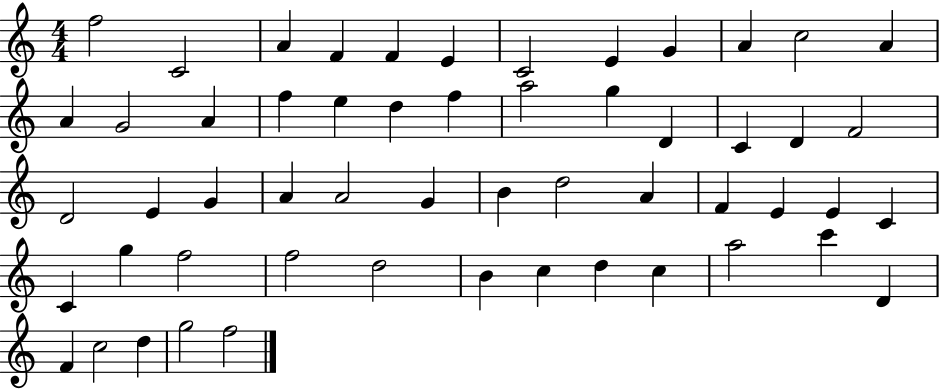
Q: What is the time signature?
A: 4/4